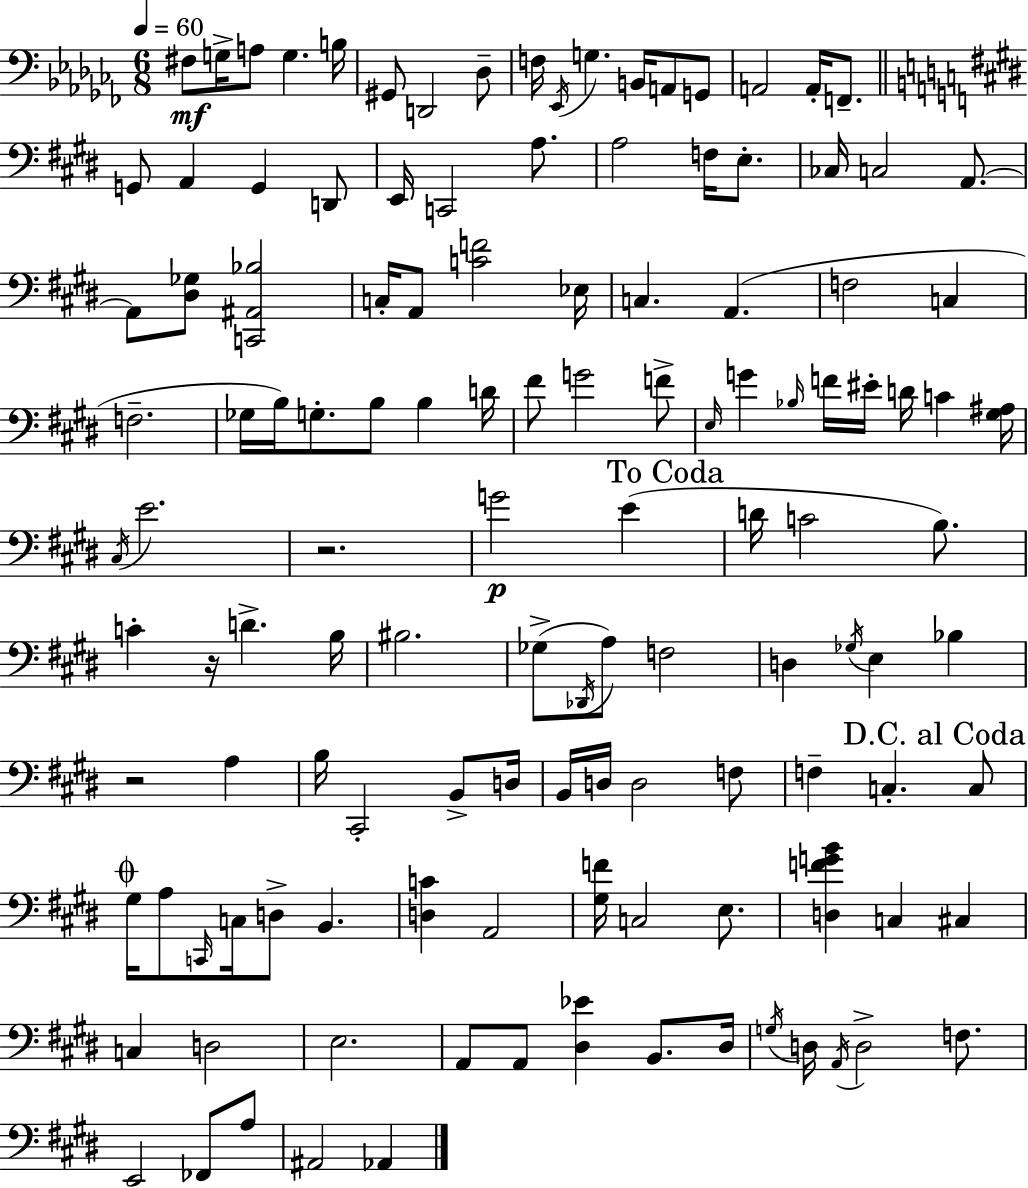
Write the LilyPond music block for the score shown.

{
  \clef bass
  \numericTimeSignature
  \time 6/8
  \key aes \minor
  \tempo 4 = 60
  fis8\mf g16-> a8 g4. b16 | gis,8 d,2 des8-- | f16 \acciaccatura { ees,16 } g4. b,16 a,8 g,8 | a,2 a,16-. f,8.-- | \break \bar "||" \break \key e \major g,8 a,4 g,4 d,8 | e,16 c,2 a8. | a2 f16 e8.-. | ces16 c2 a,8.~ | \break a,8 <dis ges>8 <c, ais, bes>2 | c16-. a,8 <c' f'>2 ees16 | c4. a,4.( | f2 c4 | \break f2.-- | ges16 b16) g8.-. b8 b4 d'16 | fis'8 g'2 f'8-> | \grace { e16 } g'4 \grace { bes16 } f'16 eis'16-. d'16 c'4 <gis ais>16 | \break \acciaccatura { cis16 } e'2. | r2. | g'2\p e'4( | \once \override Score.RehearsalMark.break-visibility = #begin-of-line-invisible \once \override Score.RehearsalMark.self-alignment-X = #RIGHT \mark "To Coda" d'16 c'2 b8.) | \break c'4-. r16 d'4.-> b16 | bis2. | ges8->( \acciaccatura { des,16 } a8) f2 | d4 \acciaccatura { ges16 } e4 bes4 | \break r2 a4 | b16 cis,2-. b,8-> d16 | b,16 d16 d2 f8 | f4-- c4.-. c8 | \break \once \override Score.RehearsalMark.break-visibility = #begin-of-line-invisible \once \override Score.RehearsalMark.self-alignment-X = #RIGHT \mark "D.C. al Coda" <>^\markup { \musicglyph "scripts.coda" } gis16 a8 \grace { c,16 } c16 d8-> b,4. | <d c'>4 a,2 | <gis f'>16 c2 e8. | <d f' g' b'>4 c4 cis4 | \break c4 d2 | e2. | a,8 a,8 <dis ees'>4 b,8. dis16 | \acciaccatura { g16 } d16 \acciaccatura { a,16 } d2-> f8. | \break e,2 fes,8 a8 | ais,2 aes,4 | \bar "|."
}